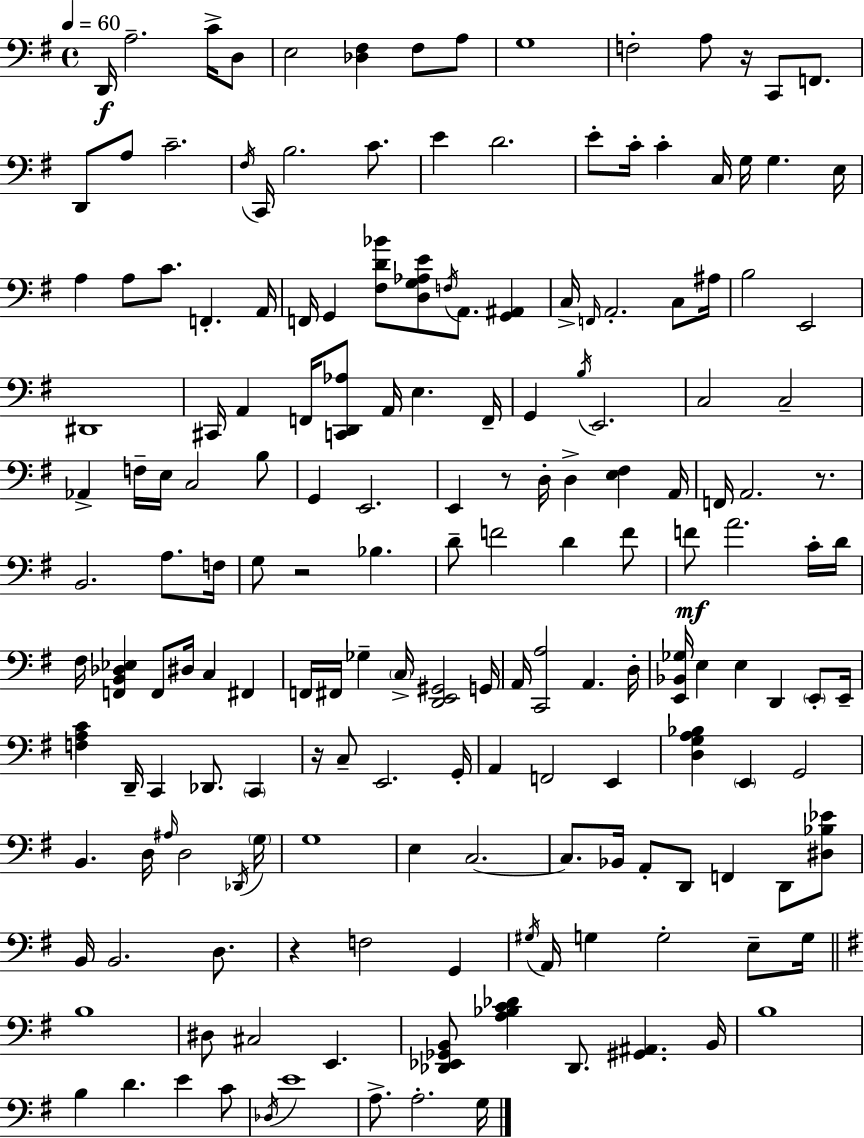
X:1
T:
M:C
L:1/8
Q:1/4=60
K:Em clef=bass
!f!D,,/2 !tenuto!A,6 !accent!C/2 D, | E,4 [_D,F,]2 F, A, | G,8 | .=F,4 A, z/2 C,, =F,,3/2 |
D,, A, !tenuto!C6 | {/F,/2} C,,/2 B,6 C3/2 | E2 D6 | .E .C/2 .C2 C,/2 G,/2 G,3 E,/2 |
A,2 A, C3/2 .=F,,3 A,,/2 | =F,,/2 G,,2 [^F,D_B] [D,G,_A,E] {/=F,/2} =A,,3/2 [G,,^A,,]2 | !accent!C,/2 {=F,,/2} .A,,6 C, ^A,/2 | B,4 E,,4 |
^D,,8 | ^C,,/2 A,,2 =F,,/2 [=C,,D,,_A,] =A,,/2 E,3 !tenuto!=F,,/2 | G,,2 {/B,/2} E,,6 | C,4 !tenuto!C,4 |
!accent!_A,,2 !tenuto!=F,/2 E,/2 C,4 B, | G,,2 E,,6 | E,,2 z .D,/2 !accent!D,2 [E,F,]2 A,,/2 | =F,,/2 A,,6 z3/2 |
B,,6 A,3/2 =F,/2 | G, z4 _B,3 | !tenuto!D =F4 D2 =F | !mf!=F A6 .C/2 D/2 |
F,/2 [=F,,B,,_D,_E,]2 =F,, ^D,/2 C,2 ^F,,2 | =F,,/2 ^F,,/2 !tenuto!_G,2 !accent!C,/2 [D,,E,,^G,,]4 =G,,/2 | A,,/2 [C,,A,]4 A,,3 .D,/2 | [E,,_B,,_G,]/2 E,2 E,2 D,,2 .E,, !tenuto!E,,/2 |
[=F,A,C]2 !tenuto!D,,/2 C,,2 _D,,3/2 C,,2 | z/2 !tenuto!C, E,,6 .G,,/2 | A,,2 =F,,4 E,,2 | [D,G,A,_B,]2 E,,2 G,,4 |
B,,3 D,/2 {^A,/2} D,4 {/_D,,/2} G,/2 | G,8 | E,2 C,6- | C,3/2 _B,,/2 .A,, D,, =F,,2 D,, [^D,_B,_E] |
B,,/2 B,,6 D,3/2 | z2 =F,4 G,,2 | {/^G,/2} A,,/2 =G,2 .=G,4 !tenuto!E, =G,/2 ||
K:G clef=bass
B,8 | ^D, ^C,4 E,,3 | [_D,,_E,,_G,,B,,] [A,_B,C_D]2 _D,,3/2 [^G,,^A,,]3 =B,,/2 | B,8 |
B,2 D3 E2 C | {/_D,/2} E8 | !accent!A,3/2 .A,6 G,/2 |]